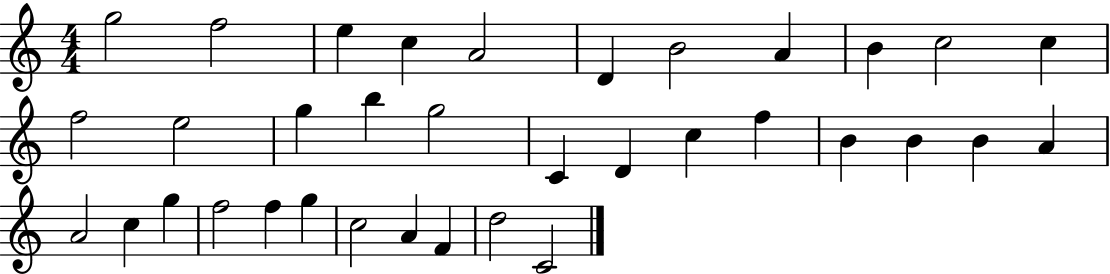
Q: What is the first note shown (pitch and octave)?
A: G5